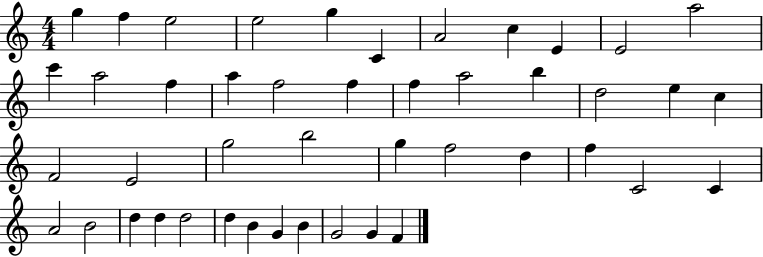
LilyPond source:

{
  \clef treble
  \numericTimeSignature
  \time 4/4
  \key c \major
  g''4 f''4 e''2 | e''2 g''4 c'4 | a'2 c''4 e'4 | e'2 a''2 | \break c'''4 a''2 f''4 | a''4 f''2 f''4 | f''4 a''2 b''4 | d''2 e''4 c''4 | \break f'2 e'2 | g''2 b''2 | g''4 f''2 d''4 | f''4 c'2 c'4 | \break a'2 b'2 | d''4 d''4 d''2 | d''4 b'4 g'4 b'4 | g'2 g'4 f'4 | \break \bar "|."
}